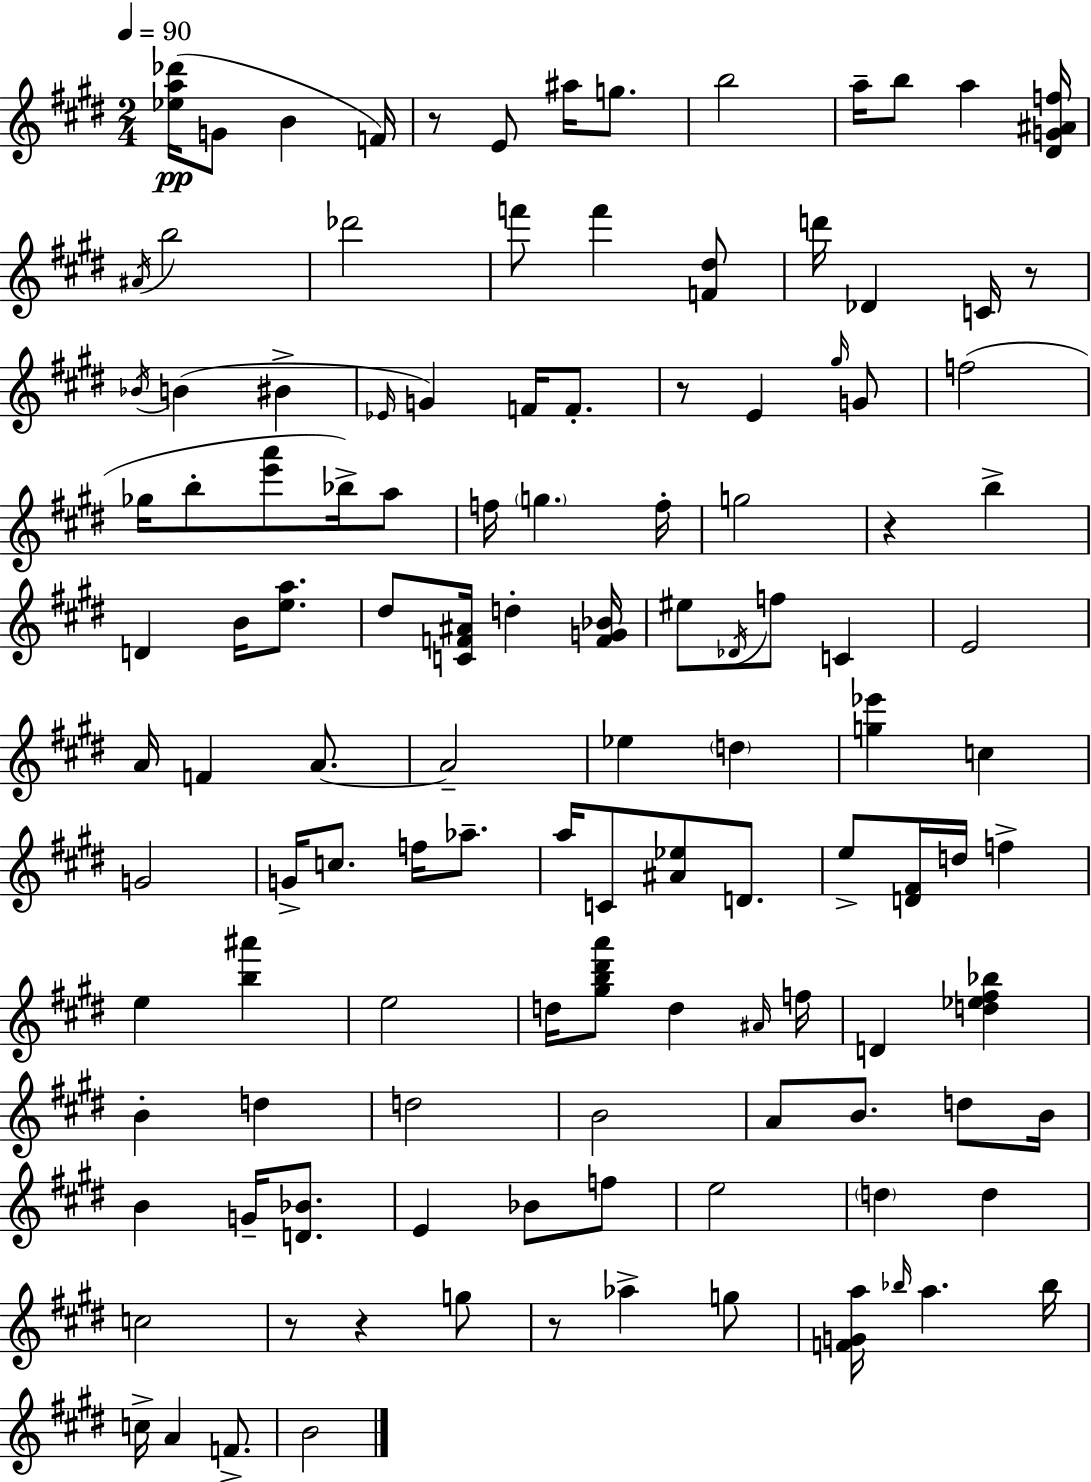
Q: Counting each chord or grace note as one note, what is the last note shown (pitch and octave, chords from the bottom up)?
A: B4